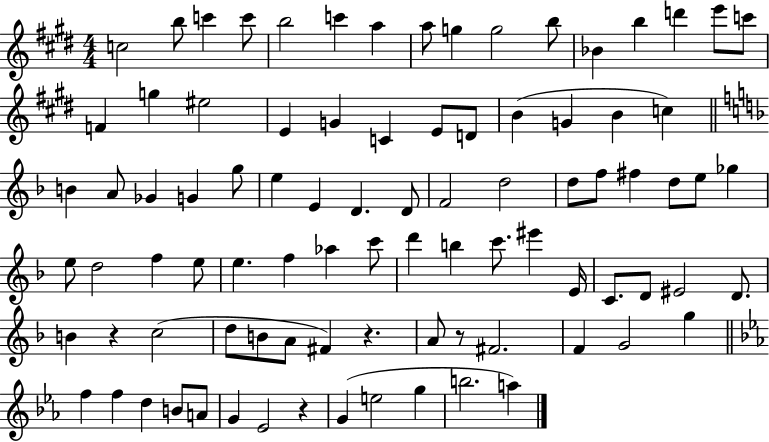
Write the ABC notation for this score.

X:1
T:
M:4/4
L:1/8
K:E
=c4 b =c'2 =c' | b4 =c'2 a2 | a =g2 =g4 b | _B2 =b2 =d'2 e' =c' |
=F2 =g2 ^e4 | E2 =G2 =C2 E =D | (B2 =G2 B2 =c2) ||
K:F
=B2 A _G2 =G2 =g | e2 E2 D3 D | F4 d4 | d f ^f2 d e _g2 |
e d4 f2 e | e3 f2 _a2 c' | d'2 =b2 c'3/2 ^e'2 =E/2 | C3/2 D ^E4 D3/2 |
=B2 z2 (c4 | d =B A ^F2) z3 | A z ^F6 | F2 G4 g2 ||
K:Cm
f2 f2 d2 =B =A | G2 E4 z2 | (G2 =e4 g2 | =b6 =a2) |]